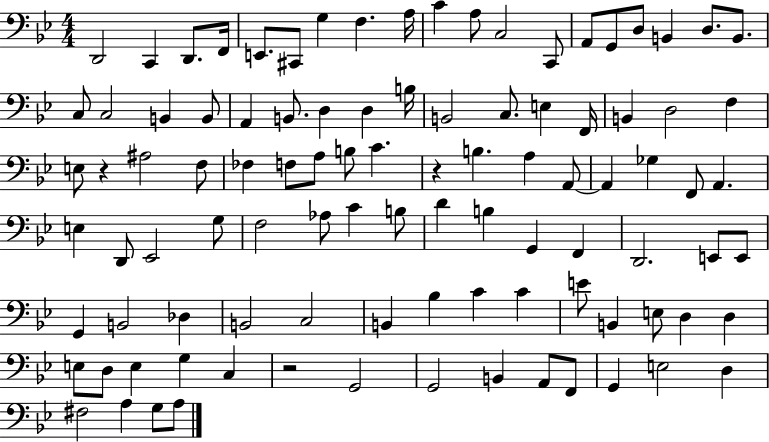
D2/h C2/q D2/e. F2/s E2/e. C#2/e G3/q F3/q. A3/s C4/q A3/e C3/h C2/e A2/e G2/e D3/e B2/q D3/e. B2/e. C3/e C3/h B2/q B2/e A2/q B2/e. D3/q D3/q B3/s B2/h C3/e. E3/q F2/s B2/q D3/h F3/q E3/e R/q A#3/h F3/e Fb3/q F3/e A3/e B3/e C4/q. R/q B3/q. A3/q A2/e A2/q Gb3/q F2/e A2/q. E3/q D2/e Eb2/h G3/e F3/h Ab3/e C4/q B3/e D4/q B3/q G2/q F2/q D2/h. E2/e E2/e G2/q B2/h Db3/q B2/h C3/h B2/q Bb3/q C4/q C4/q E4/e B2/q E3/e D3/q D3/q E3/e D3/e E3/q G3/q C3/q R/h G2/h G2/h B2/q A2/e F2/e G2/q E3/h D3/q F#3/h A3/q G3/e A3/e